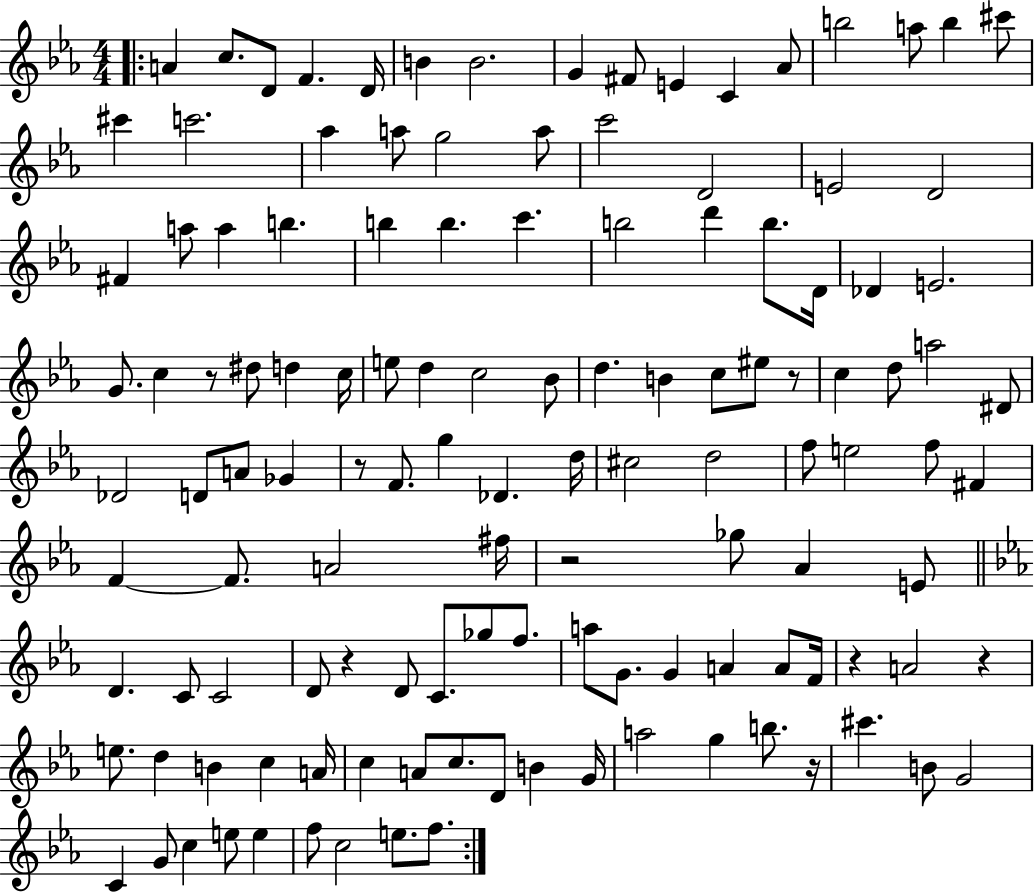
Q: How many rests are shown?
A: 8